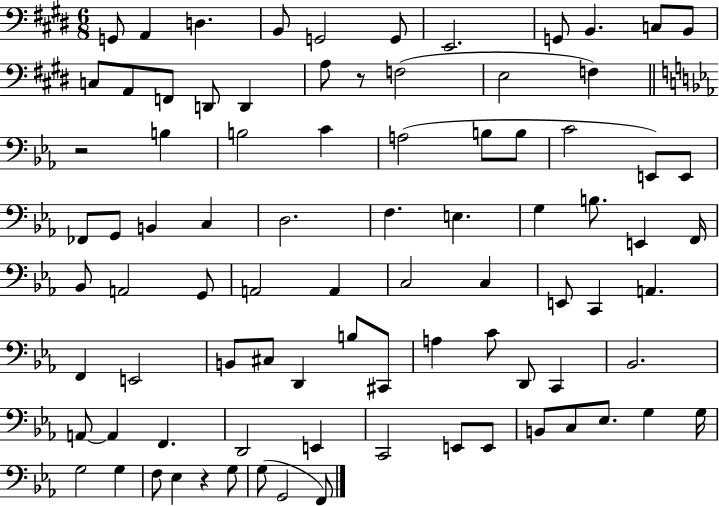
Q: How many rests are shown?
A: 3